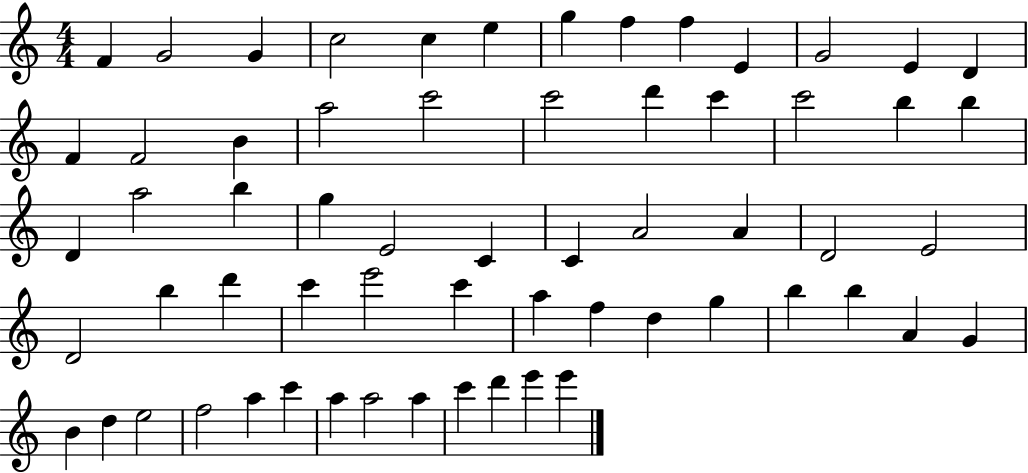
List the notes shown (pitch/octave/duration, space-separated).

F4/q G4/h G4/q C5/h C5/q E5/q G5/q F5/q F5/q E4/q G4/h E4/q D4/q F4/q F4/h B4/q A5/h C6/h C6/h D6/q C6/q C6/h B5/q B5/q D4/q A5/h B5/q G5/q E4/h C4/q C4/q A4/h A4/q D4/h E4/h D4/h B5/q D6/q C6/q E6/h C6/q A5/q F5/q D5/q G5/q B5/q B5/q A4/q G4/q B4/q D5/q E5/h F5/h A5/q C6/q A5/q A5/h A5/q C6/q D6/q E6/q E6/q